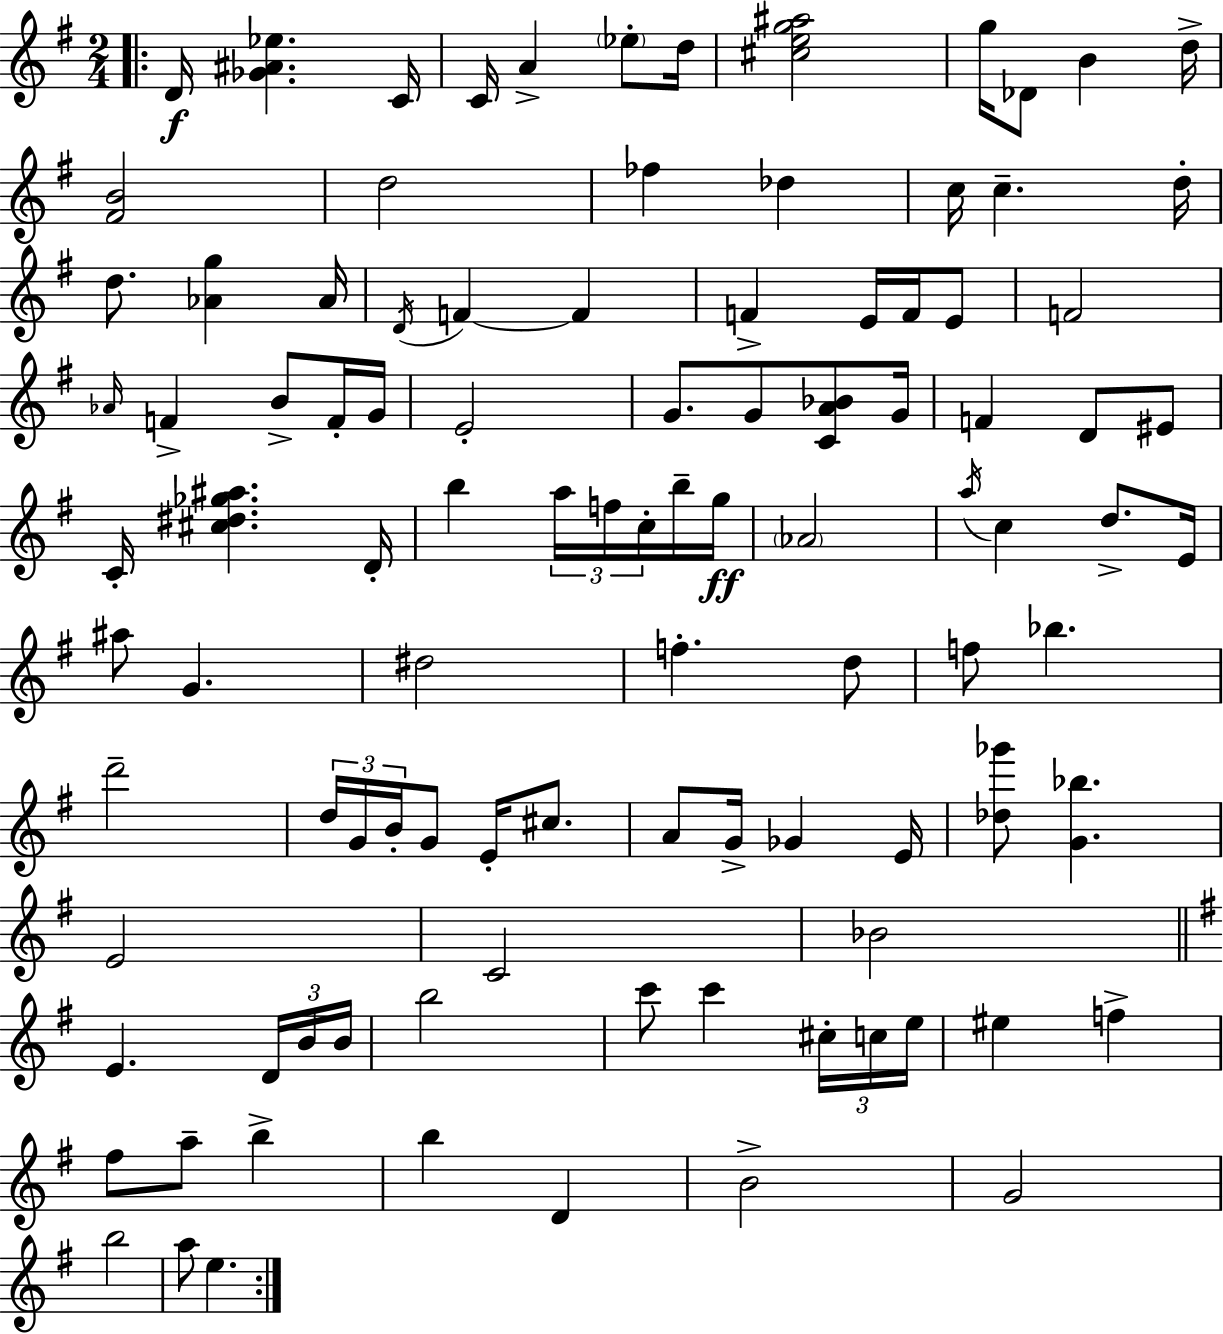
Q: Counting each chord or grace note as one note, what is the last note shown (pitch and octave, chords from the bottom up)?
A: E5